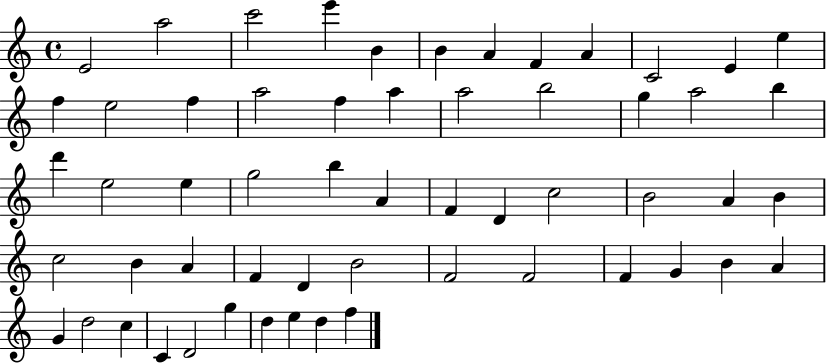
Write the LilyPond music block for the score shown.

{
  \clef treble
  \time 4/4
  \defaultTimeSignature
  \key c \major
  e'2 a''2 | c'''2 e'''4 b'4 | b'4 a'4 f'4 a'4 | c'2 e'4 e''4 | \break f''4 e''2 f''4 | a''2 f''4 a''4 | a''2 b''2 | g''4 a''2 b''4 | \break d'''4 e''2 e''4 | g''2 b''4 a'4 | f'4 d'4 c''2 | b'2 a'4 b'4 | \break c''2 b'4 a'4 | f'4 d'4 b'2 | f'2 f'2 | f'4 g'4 b'4 a'4 | \break g'4 d''2 c''4 | c'4 d'2 g''4 | d''4 e''4 d''4 f''4 | \bar "|."
}